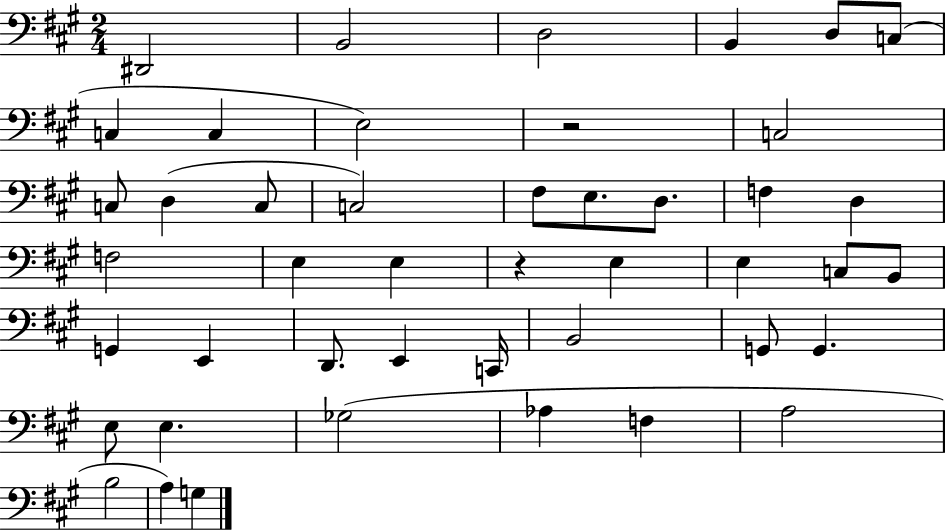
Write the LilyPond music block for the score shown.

{
  \clef bass
  \numericTimeSignature
  \time 2/4
  \key a \major
  dis,2 | b,2 | d2 | b,4 d8 c8( | \break c4 c4 | e2) | r2 | c2 | \break c8 d4( c8 | c2) | fis8 e8. d8. | f4 d4 | \break f2 | e4 e4 | r4 e4 | e4 c8 b,8 | \break g,4 e,4 | d,8. e,4 c,16 | b,2 | g,8 g,4. | \break e8 e4. | ges2( | aes4 f4 | a2 | \break b2 | a4) g4 | \bar "|."
}